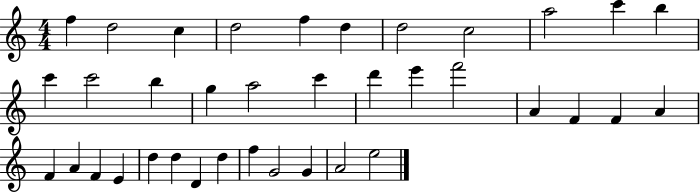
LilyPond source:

{
  \clef treble
  \numericTimeSignature
  \time 4/4
  \key c \major
  f''4 d''2 c''4 | d''2 f''4 d''4 | d''2 c''2 | a''2 c'''4 b''4 | \break c'''4 c'''2 b''4 | g''4 a''2 c'''4 | d'''4 e'''4 f'''2 | a'4 f'4 f'4 a'4 | \break f'4 a'4 f'4 e'4 | d''4 d''4 d'4 d''4 | f''4 g'2 g'4 | a'2 e''2 | \break \bar "|."
}